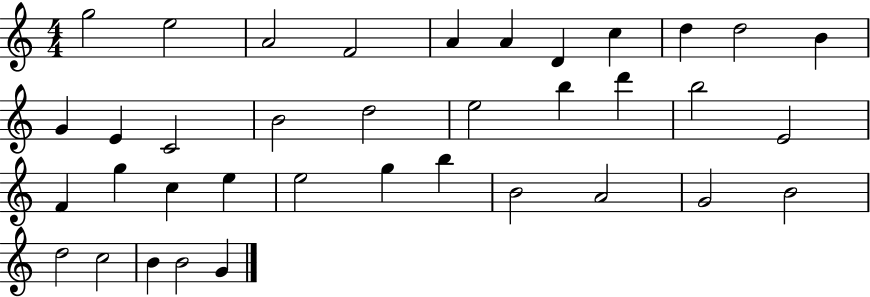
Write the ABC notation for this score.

X:1
T:
M:4/4
L:1/8
K:C
g4 e4 | A4 F4 | A2 A2 D2 c2 | d2 d4 B2 |
G2 E2 C4 | B4 d4 | e4 b2 d'2 | b4 E4 |
F2 g2 c2 e2 | e4 g2 b2 | B4 A4 | G4 B4 |
d4 c4 | B2 B4 G2 |]